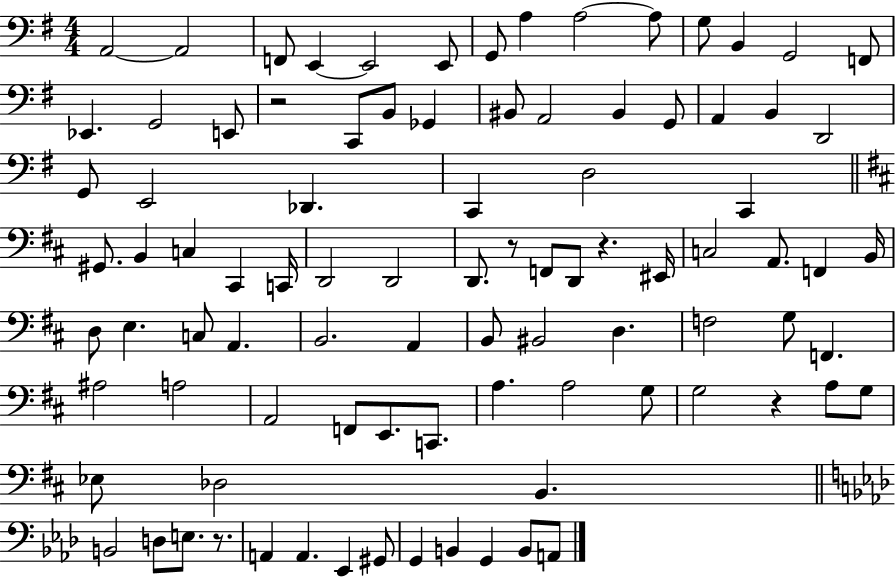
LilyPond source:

{
  \clef bass
  \numericTimeSignature
  \time 4/4
  \key g \major
  a,2~ a,2 | f,8 e,4~ e,2 e,8 | g,8 a4 a2~ a8 | g8 b,4 g,2 f,8 | \break ees,4. g,2 e,8 | r2 c,8 b,8 ges,4 | bis,8 a,2 bis,4 g,8 | a,4 b,4 d,2 | \break g,8 e,2 des,4. | c,4 d2 c,4 | \bar "||" \break \key b \minor gis,8. b,4 c4 cis,4 c,16 | d,2 d,2 | d,8. r8 f,8 d,8 r4. eis,16 | c2 a,8. f,4 b,16 | \break d8 e4. c8 a,4. | b,2. a,4 | b,8 bis,2 d4. | f2 g8 f,4. | \break ais2 a2 | a,2 f,8 e,8. c,8. | a4. a2 g8 | g2 r4 a8 g8 | \break ees8 des2 b,4. | \bar "||" \break \key aes \major b,2 d8 e8. r8. | a,4 a,4. ees,4 gis,8 | g,4 b,4 g,4 b,8 a,8 | \bar "|."
}